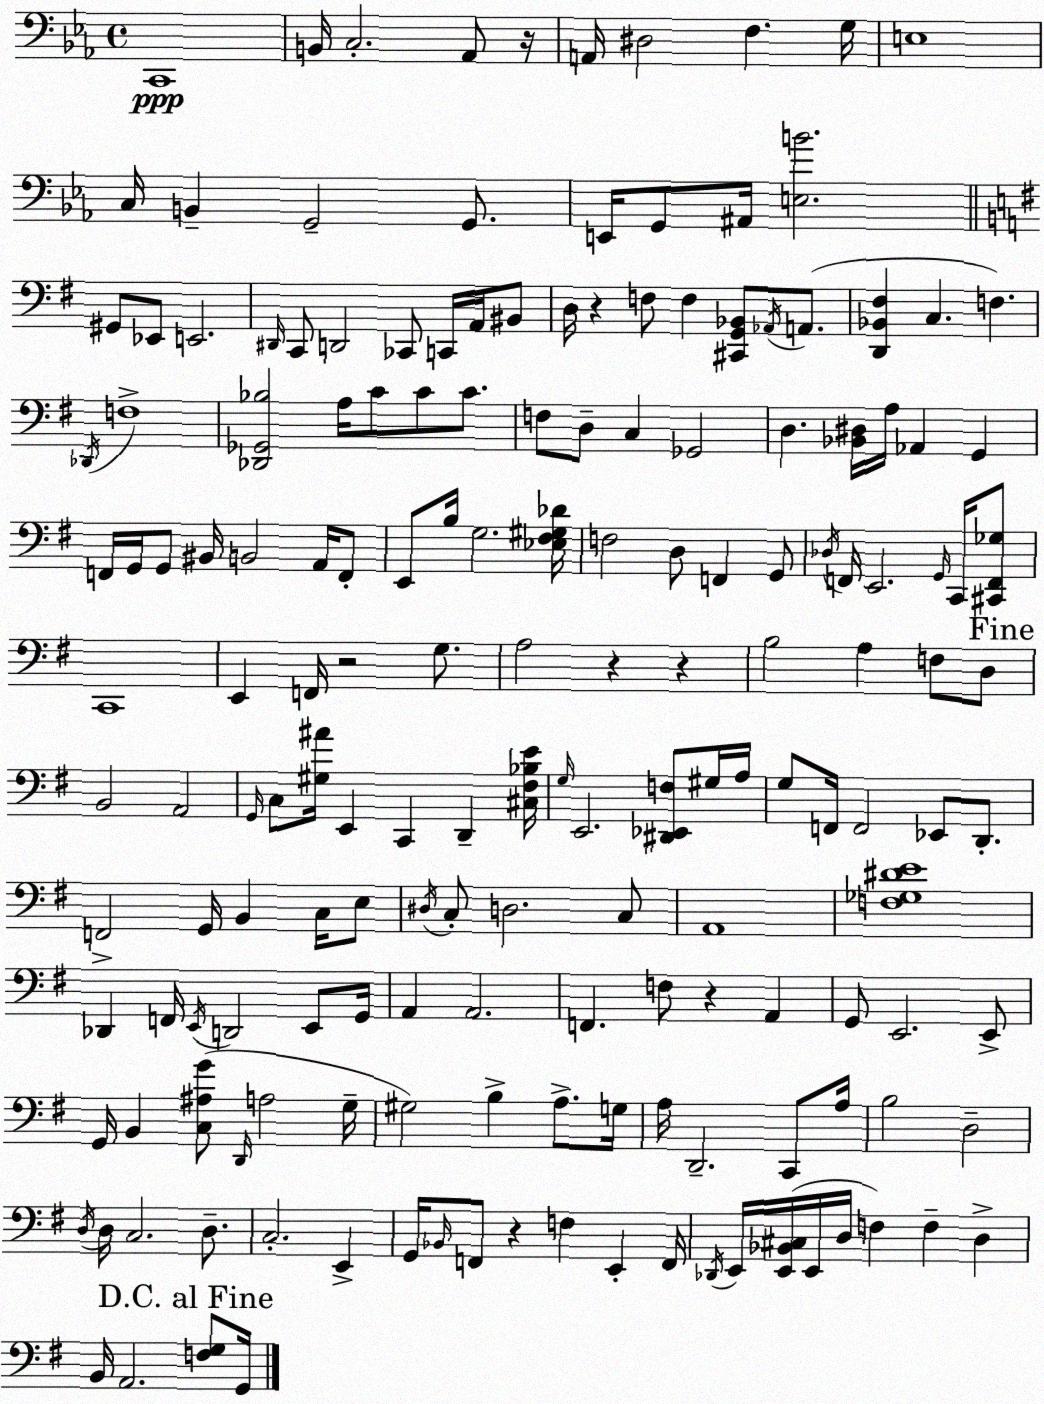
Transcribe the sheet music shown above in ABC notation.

X:1
T:
M:C
L:1/8
K:Eb clef=bass
!ppp!C,,8 | =B,,/2 .C,6 A,, z/2 | =A,,/2 ^D,4 F,3 G,/2 | =E,8 |
C,/2 !tenuto!=B,,2 !tenuto!G,,4 G,,3/2 | =E,,/2 G,, ^A,,/2 [=E,=B]6 ||
K:G clef=bass
^G,, _E,, =E,,6 | {^D,,/2} C,, =D,,4 _C,, =C,,/2 A,,/2 ^B,, | D,/2 z2 =F, =F,2 [^C,,G,,_B,,] {/_A,,/2} (=A,,3/2 | [D,,_B,,F,]2 C,3 =F,3) |
{/_D,,/2} !accent!=F,8 | [_D,,_G,,_B,]4 A,/2 C C C3/2 | =F, !tenuto!D, C,2 _G,,4 | D,3 [_B,,^D,]/2 A,/2 _A,,2 G,,2 |
=F,,/2 G,,/2 G,, ^B,,/2 =B,,4 A,,/2 .=F,, | E,, B,/2 G,6 [_E,F,^G,_D]/2 | =F,4 D, =F,,2 G,, | {/_D,/2} =F,,/2 E,,6 {G,,/2} C,,/2 [^C,,=F,,_G,] |
C,,8 | E,,2 =F,,/2 z4 G,3/2 | A,4 z2 z2 | B,4 A,2 =F, D, "^Fine"|
B,,4 A,,4 | {G,,/2} C, [^G,^A]/2 E,,2 C,,2 !tenuto!D,,2 [^C,F,_B,E]/2 | {G,/2} E,,6 [^D,,_E,,=F,] ^G,/2 A,/2 | G, =F,,/2 =F,,4 _E,, .D,,3/2 |
!accent!=F,,4 G,,/2 B,,2 C,/2 E, | {/^D,/2} .C, =D,6 C, | A,,8 | [=F,_G,^DE]8 |
_D,,2 =F,,/2 {/E,,/2} =D,,4 E,, G,,/2 | A,,2 A,,6 | =F,,3 =F, z2 A,,2 | G,, E,,6 !accent!E,, |
G,,/2 B,,2 ([C,^A,G] {D,,/2} =A,4 !tenuto!G,/2 | ^G,4) !accent!B,2 !accent!A,3/2 =G,/2 | A,/2 !tenuto!D,,6 C,, A,/2 | B,4 !tenuto!D,4 |
{/D,/2} D,/2 C,6 !tenuto!D,3/2 | .C,6 !accent!E,,2 | G,,/2 {_B,,/2} =F,, z2 =F,2 .E,,2 =F,,/2 | {/_D,,/2} E,,/2 ([E,,_B,,^C,]/2 E,,/2 =D,/2 =F,2) !tenuto!=F,2 !accent!=D,2 |
B,,/2 A,,6 [=F,G,] G,,/2 "^D.C. al Fine"|]